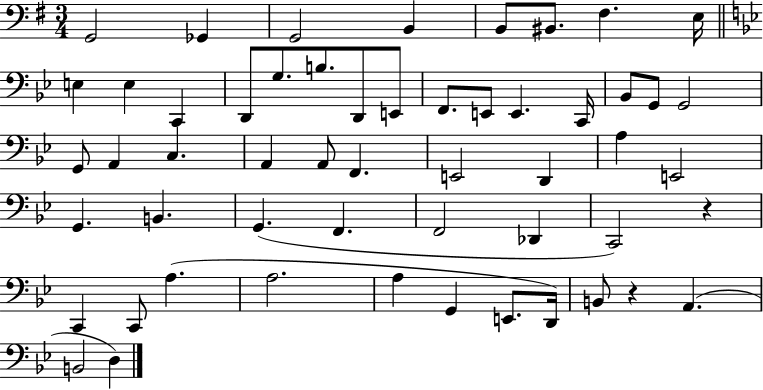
{
  \clef bass
  \numericTimeSignature
  \time 3/4
  \key g \major
  g,2 ges,4 | g,2 b,4 | b,8 bis,8. fis4. e16 | \bar "||" \break \key bes \major e4 e4 c,4 | d,8 g8. b8. d,8 e,8 | f,8. e,8 e,4. c,16 | bes,8 g,8 g,2 | \break g,8 a,4 c4. | a,4 a,8 f,4. | e,2 d,4 | a4 e,2 | \break g,4. b,4. | g,4.( f,4. | f,2 des,4 | c,2) r4 | \break c,4 c,8 a4.( | a2. | a4 g,4 e,8. d,16) | b,8 r4 a,4.( | \break b,2 d4) | \bar "|."
}